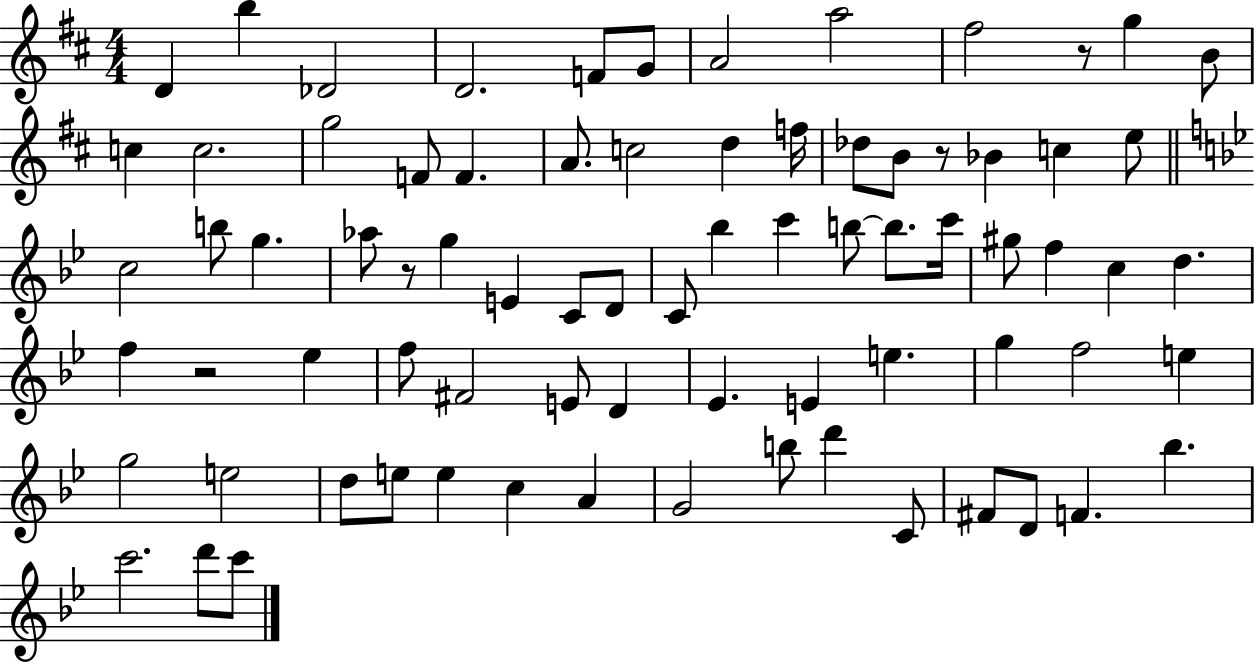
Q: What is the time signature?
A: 4/4